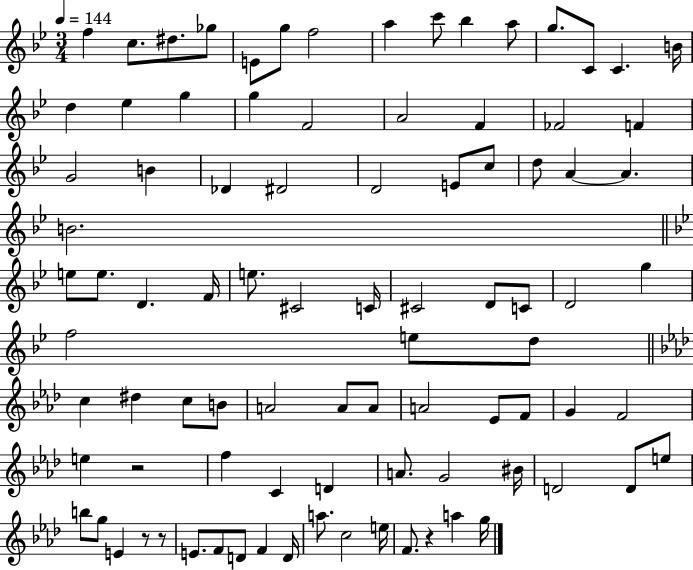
X:1
T:
M:3/4
L:1/8
Q:1/4=144
K:Bb
f2 c3/2 ^d3/2 _g | =E g f4 | a2 c' b2 a | g3/2 C C3 =B/2 |
d2 e2 g2 | g2 F4 | A4 F2 | _F4 =F2 |
G4 =B2 | _D2 ^D4 | D4 =E c | d A2- A3 |
=B6 ||
K:Gm
=e =e3/2 D3 F/2 | =e3/2 ^C4 =C/2 | ^C4 D =C | D4 g2 |
f4 =e d ||
K:Ab
c2 ^d2 c =B | =A4 =A =A | =A4 E F | G2 F4 |
=e2 z4 | f2 C2 =D2 | =A3/2 G4 ^B/2 | =D4 =D =e |
=b g =E2 z z | =E3/2 F =D F2 =D/2 | =a3/2 c4 =e/2 | F3/2 z2 =a2 g/2 |]